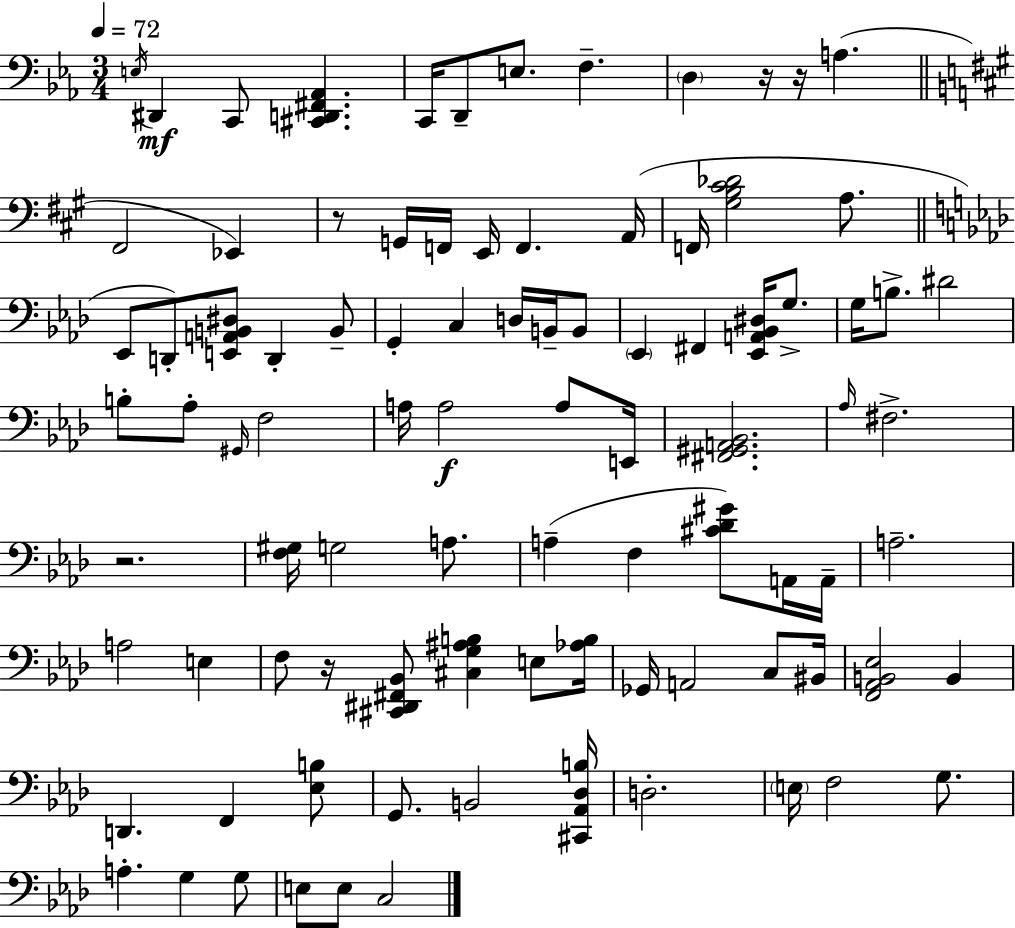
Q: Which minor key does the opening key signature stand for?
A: C minor